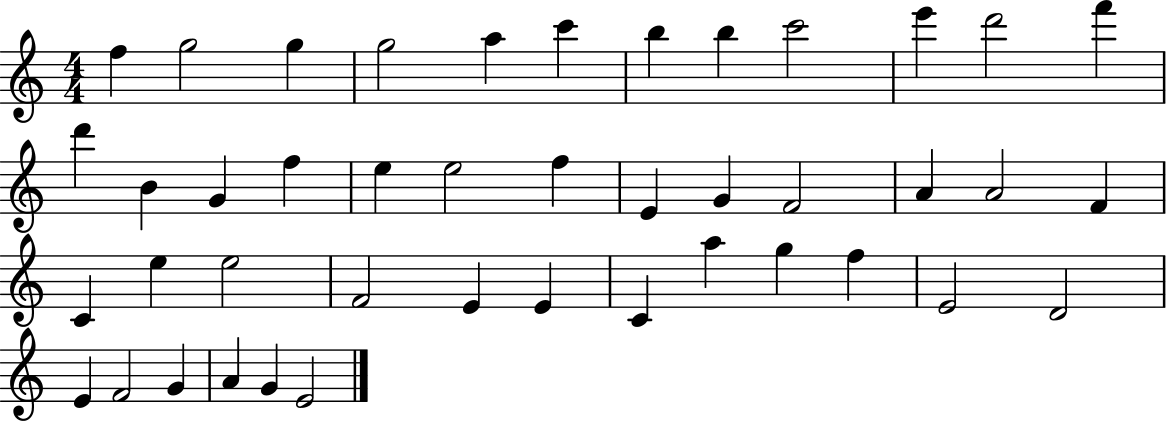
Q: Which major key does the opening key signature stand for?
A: C major